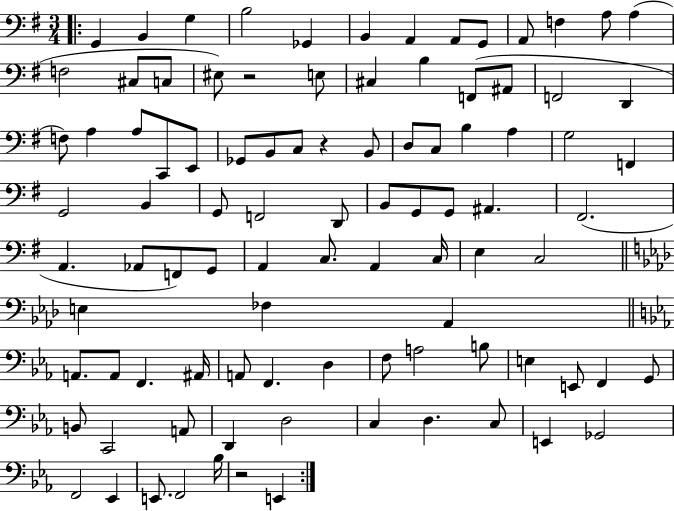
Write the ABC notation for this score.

X:1
T:
M:3/4
L:1/8
K:G clef=bass
|: G,,2 B,,2 G,2 | B,4 _G,,2 | B,,2 A,,2 A,, G,, | A,, =F,2 A, (A,2 |
=F,4 ^C, =C, | ^E,) z4 =E, | ^C,2 B,2 (=F,, ^A,, | =F,,4 D,,2 |
=F,) A,2 A, C,, E,, | _G,, B,, C, z2 B,, | D, C, B,2 A,2 | G,4 =F,,2 |
G,,4 B,,2 | G,, =F,,4 D,, | B,, G,, G,, ^A,,3 | (F,,6 |
A,,3 _A,, =F,,) G,, | A,,2 C,3/2 A,,2 C,/2 | E,2 C,4 ||
K:Fm clef=bass
=E,2 _F,2 A,,2 ||
K:Eb clef=bass
=A,,3/2 =A,, F,,3 ^A,,/2 | =A,, F,,3 D,2 | F, =A,4 =B, | =E,2 =E,, F,,2 G,, |
=B,, C,,4 =A,, | D,,2 D,4 | C,2 D,3 C, | =E,,2 _G,,4 |
F,,4 E,,2 | =E,,3/2 F,,4 B,/2 | z4 =E,,2 :|